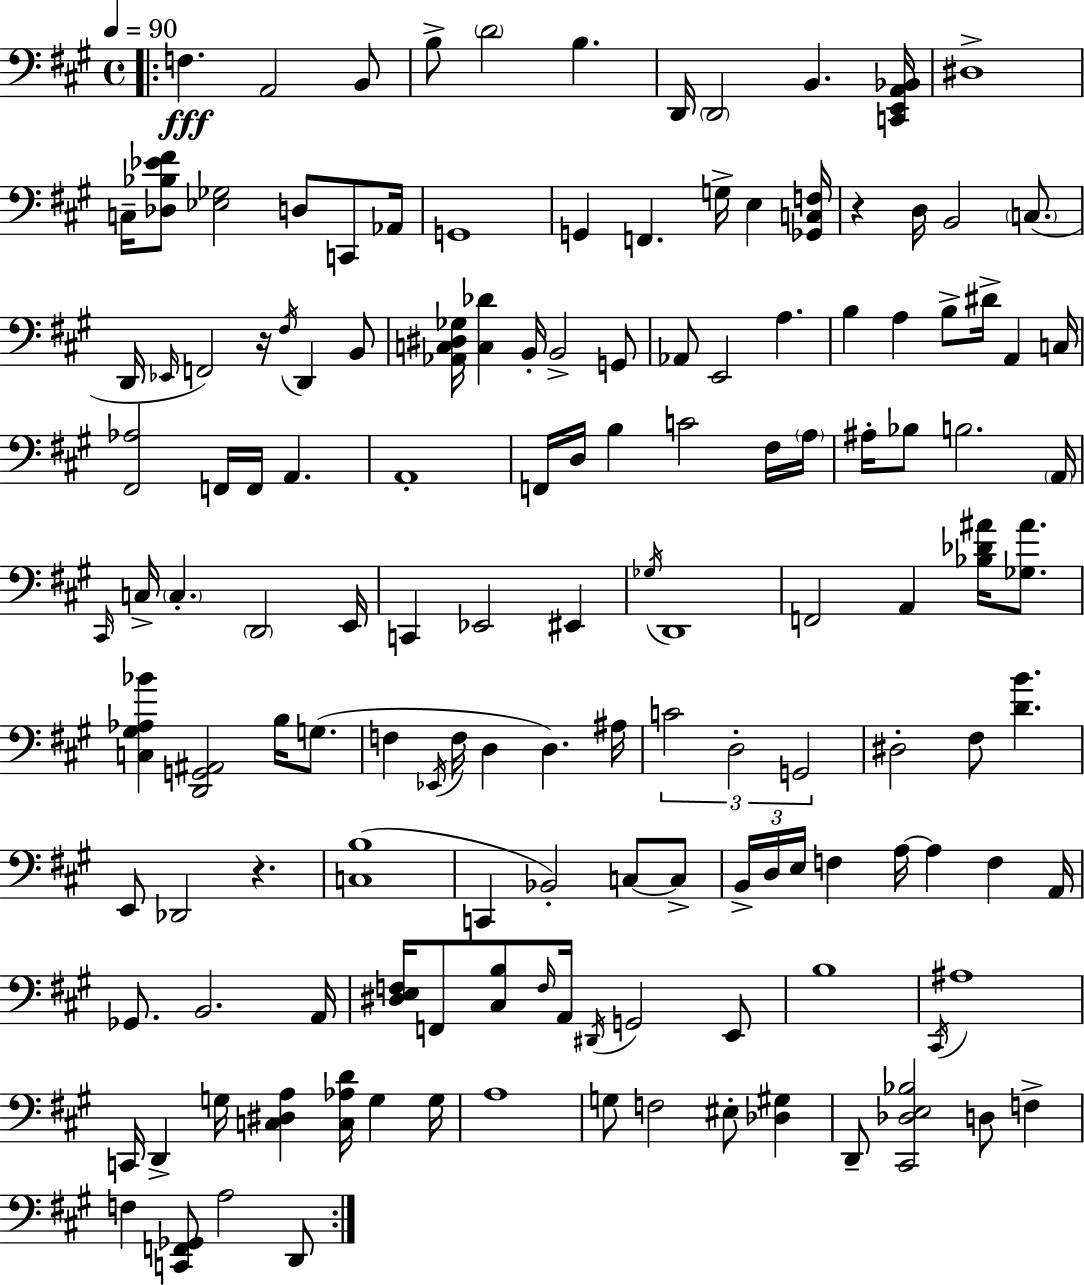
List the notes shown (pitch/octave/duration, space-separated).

F3/q. A2/h B2/e B3/e D4/h B3/q. D2/s D2/h B2/q. [C2,E2,A2,Bb2]/s D#3/w C3/s [Db3,Bb3,Eb4,F#4]/e [Eb3,Gb3]/h D3/e C2/e Ab2/s G2/w G2/q F2/q. G3/s E3/q [Gb2,C3,F3]/s R/q D3/s B2/h C3/e. D2/s {Eb2/s} F2/h R/s {F#3/s} D2/q B2/e [Ab2,C3,D#3,Gb3]/s [C3,Db4]/q B2/s B2/h G2/e Ab2/e E2/h A3/q. B3/q A3/q B3/e D#4/s A2/q C3/s [F#2,Ab3]/h F2/s F2/s A2/q. A2/w F2/s D3/s B3/q C4/h F#3/s A3/s A#3/s Bb3/e B3/h. A2/s {C#2/s} C3/s C3/q. D2/h E2/s C2/q Eb2/h E#2/q {Gb3/s} D2/w F2/h A2/q [Bb3,Db4,A#4]/s [Gb3,A#4]/e. [C3,G#3,Ab3,Bb4]/q [D2,G2,A#2]/h B3/s G3/e. F3/q {Eb2/s} F3/s D3/q D3/q. A#3/s 3(C4/h D3/h G2/h) D#3/h F#3/e [D4,B4]/q. E2/e Db2/h R/q. [C3,B3]/w C2/q Bb2/h C3/e C3/e 3(B2/s D3/s E3/s) F3/q A3/s A3/q F3/q A2/s Gb2/e. B2/h. A2/s [D#3,E3,F3]/s F2/e [C#3,B3]/e {F3/s} A2/s {D#2/s} G2/h E2/e B3/w {C#2/s} A#3/w C2/s D2/q G3/s [C3,D#3,A3]/q [C3,Ab3,D4]/s G3/q G3/s A3/w G3/e F3/h E#3/e [Db3,G#3]/q D2/e [C#2,Db3,E3,Bb3]/h D3/e F3/q F3/q [C2,F2,Gb2]/e A3/h D2/e